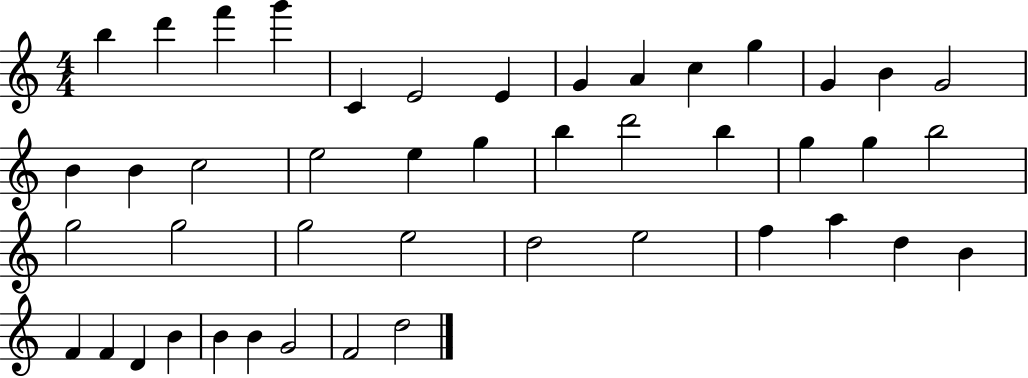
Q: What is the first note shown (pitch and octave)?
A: B5